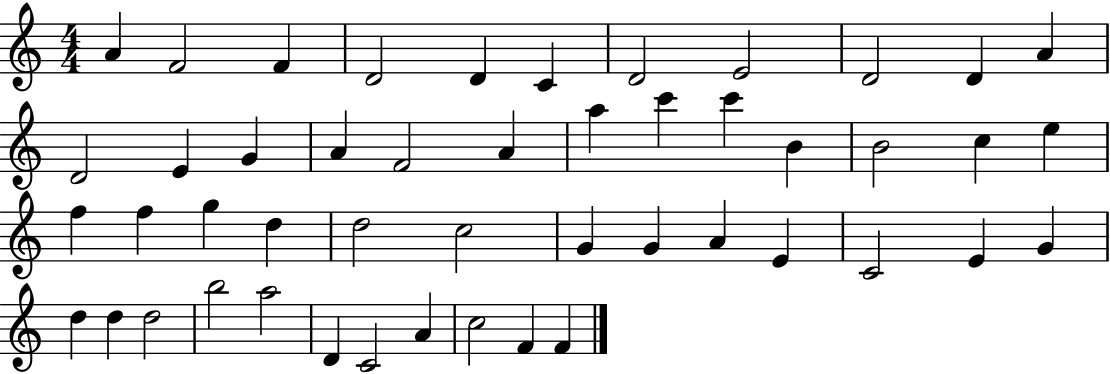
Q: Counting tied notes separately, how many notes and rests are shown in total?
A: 48